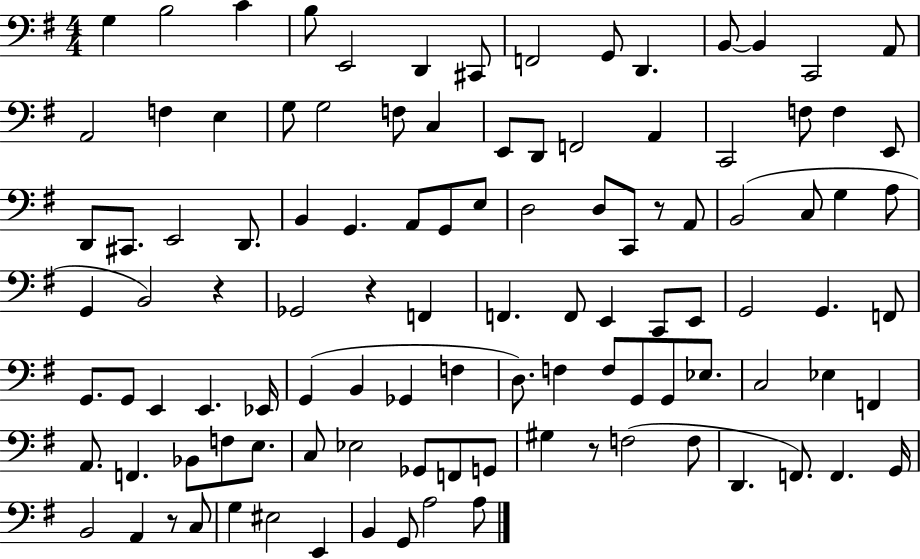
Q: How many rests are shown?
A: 5